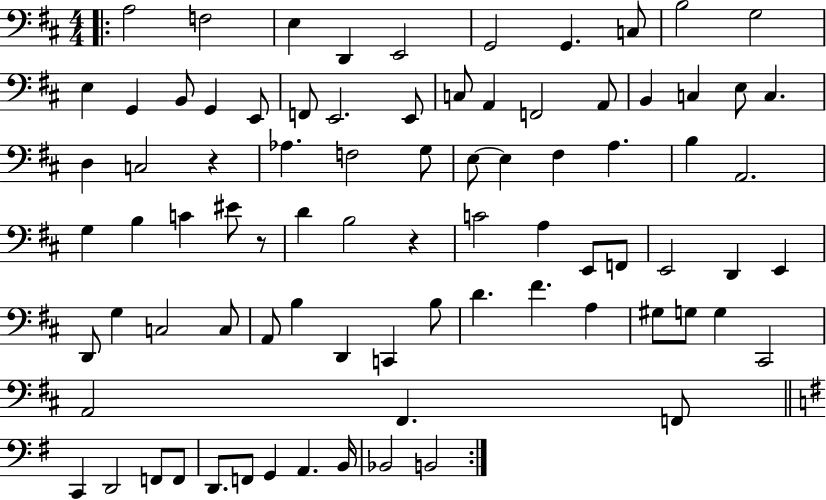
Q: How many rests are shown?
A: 3